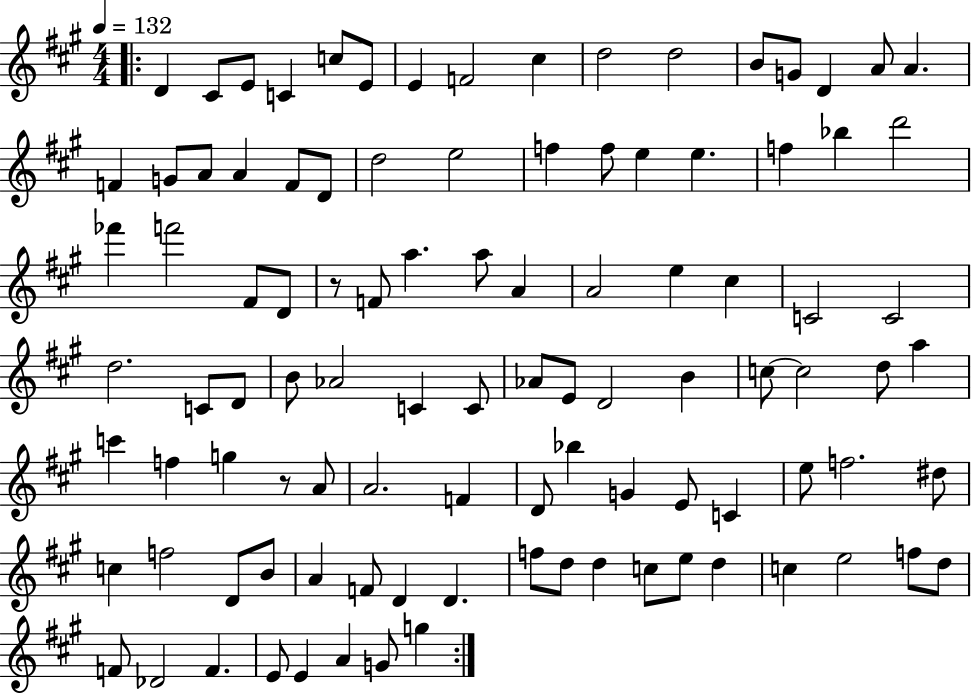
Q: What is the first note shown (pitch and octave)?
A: D4